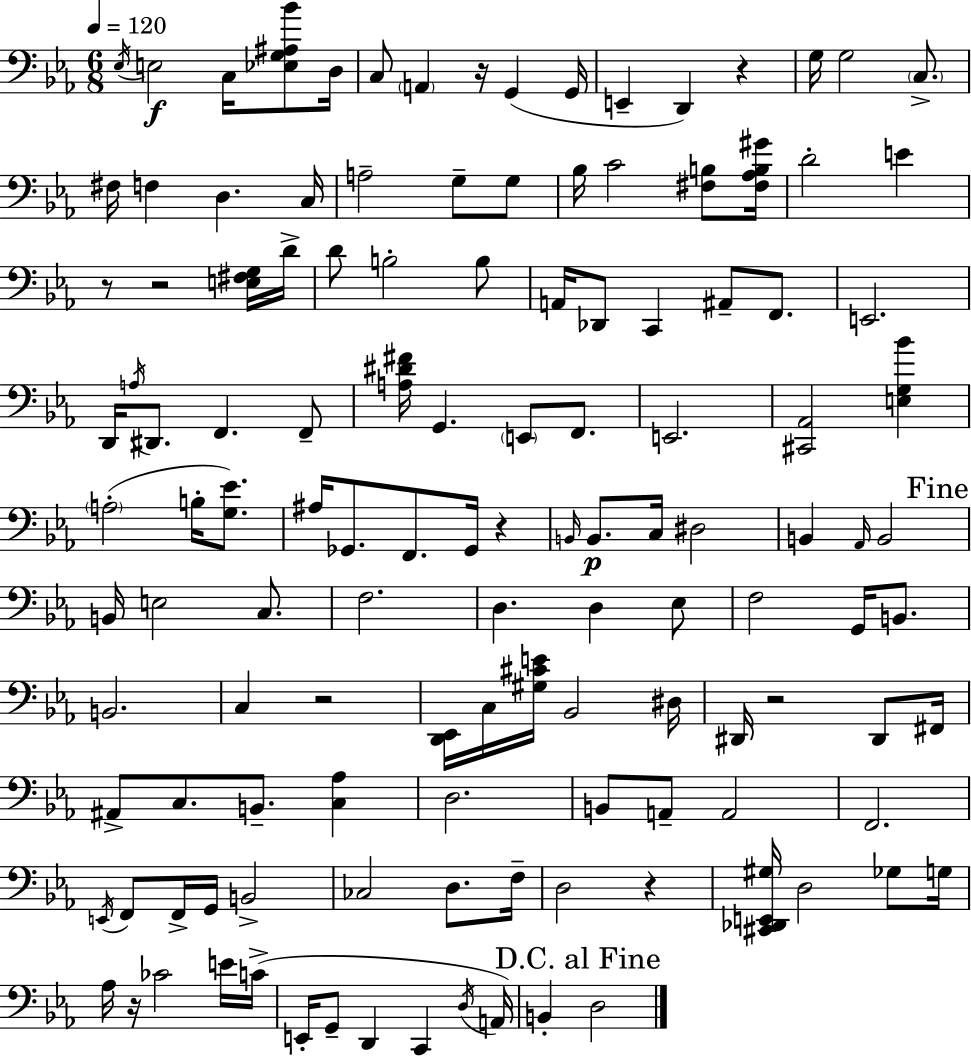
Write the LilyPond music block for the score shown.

{
  \clef bass
  \numericTimeSignature
  \time 6/8
  \key ees \major
  \tempo 4 = 120
  \acciaccatura { ees16 }\f e2 c16 <ees g ais bes'>8 d16 | c8 \parenthesize a,4 r16 g,4( g,16 | e,4-- d,4) r4 | g16 g2 \parenthesize c8.-> | \break fis16 f4 d4. c16 | a2-- g8-- g8 | bes16 c'2 <fis b>8 <fis aes b gis'>16 | d'2-. e'4 | \break r8 r2 <e fis g>16 d'16-> | d'8 b2-. b8 | a,16 des,8 c,4 ais,8-- f,8. | e,2. | \break d,16 \acciaccatura { a16 } dis,8. f,4. f,8-- | <a dis' fis'>16 g,4. \parenthesize e,8 f,8. | e,2. | <cis, aes,>2 <e g bes'>4 | \break \parenthesize a2-.( b16-. <g ees'>8.) | ais16 ges,8. f,8. ges,16 r4 | \grace { b,16 } b,8.\p c16 dis2 | b,4 \grace { aes,16 } b,2 | \break \once \override Score.RehearsalMark.break-visibility = #begin-of-line-invisible \once \override Score.RehearsalMark.self-alignment-X = #RIGHT \mark "Fine" b,16 e2 c8. | f2. | d4. d4 ees8 | f2 g,16 b,8. | \break b,2. | c4 r2 | <d, ees,>16 c16 <gis cis' e'>16 bes,2 dis16 | dis,16 r2 dis,8 fis,16 | \break ais,8-> c8. b,8.-- <c aes>4 | d2. | b,8 a,8-- a,2 | f,2. | \break \acciaccatura { e,16 } f,8 f,16-> g,16 b,2-> | ces2 d8. f16-- | d2 r4 | <cis, des, e, gis>16 d2 ges8 g16 | \break aes16 r16 ces'2 e'16 c'16->( | e,16-. g,8-- d,4 c,4 \acciaccatura { d16 }) a,16 | b,4-. d2 | \once \override Score.RehearsalMark.break-visibility = #begin-of-line-invisible \once \override Score.RehearsalMark.self-alignment-X = #RIGHT \mark "D.C. al Fine" \bar "|."
}